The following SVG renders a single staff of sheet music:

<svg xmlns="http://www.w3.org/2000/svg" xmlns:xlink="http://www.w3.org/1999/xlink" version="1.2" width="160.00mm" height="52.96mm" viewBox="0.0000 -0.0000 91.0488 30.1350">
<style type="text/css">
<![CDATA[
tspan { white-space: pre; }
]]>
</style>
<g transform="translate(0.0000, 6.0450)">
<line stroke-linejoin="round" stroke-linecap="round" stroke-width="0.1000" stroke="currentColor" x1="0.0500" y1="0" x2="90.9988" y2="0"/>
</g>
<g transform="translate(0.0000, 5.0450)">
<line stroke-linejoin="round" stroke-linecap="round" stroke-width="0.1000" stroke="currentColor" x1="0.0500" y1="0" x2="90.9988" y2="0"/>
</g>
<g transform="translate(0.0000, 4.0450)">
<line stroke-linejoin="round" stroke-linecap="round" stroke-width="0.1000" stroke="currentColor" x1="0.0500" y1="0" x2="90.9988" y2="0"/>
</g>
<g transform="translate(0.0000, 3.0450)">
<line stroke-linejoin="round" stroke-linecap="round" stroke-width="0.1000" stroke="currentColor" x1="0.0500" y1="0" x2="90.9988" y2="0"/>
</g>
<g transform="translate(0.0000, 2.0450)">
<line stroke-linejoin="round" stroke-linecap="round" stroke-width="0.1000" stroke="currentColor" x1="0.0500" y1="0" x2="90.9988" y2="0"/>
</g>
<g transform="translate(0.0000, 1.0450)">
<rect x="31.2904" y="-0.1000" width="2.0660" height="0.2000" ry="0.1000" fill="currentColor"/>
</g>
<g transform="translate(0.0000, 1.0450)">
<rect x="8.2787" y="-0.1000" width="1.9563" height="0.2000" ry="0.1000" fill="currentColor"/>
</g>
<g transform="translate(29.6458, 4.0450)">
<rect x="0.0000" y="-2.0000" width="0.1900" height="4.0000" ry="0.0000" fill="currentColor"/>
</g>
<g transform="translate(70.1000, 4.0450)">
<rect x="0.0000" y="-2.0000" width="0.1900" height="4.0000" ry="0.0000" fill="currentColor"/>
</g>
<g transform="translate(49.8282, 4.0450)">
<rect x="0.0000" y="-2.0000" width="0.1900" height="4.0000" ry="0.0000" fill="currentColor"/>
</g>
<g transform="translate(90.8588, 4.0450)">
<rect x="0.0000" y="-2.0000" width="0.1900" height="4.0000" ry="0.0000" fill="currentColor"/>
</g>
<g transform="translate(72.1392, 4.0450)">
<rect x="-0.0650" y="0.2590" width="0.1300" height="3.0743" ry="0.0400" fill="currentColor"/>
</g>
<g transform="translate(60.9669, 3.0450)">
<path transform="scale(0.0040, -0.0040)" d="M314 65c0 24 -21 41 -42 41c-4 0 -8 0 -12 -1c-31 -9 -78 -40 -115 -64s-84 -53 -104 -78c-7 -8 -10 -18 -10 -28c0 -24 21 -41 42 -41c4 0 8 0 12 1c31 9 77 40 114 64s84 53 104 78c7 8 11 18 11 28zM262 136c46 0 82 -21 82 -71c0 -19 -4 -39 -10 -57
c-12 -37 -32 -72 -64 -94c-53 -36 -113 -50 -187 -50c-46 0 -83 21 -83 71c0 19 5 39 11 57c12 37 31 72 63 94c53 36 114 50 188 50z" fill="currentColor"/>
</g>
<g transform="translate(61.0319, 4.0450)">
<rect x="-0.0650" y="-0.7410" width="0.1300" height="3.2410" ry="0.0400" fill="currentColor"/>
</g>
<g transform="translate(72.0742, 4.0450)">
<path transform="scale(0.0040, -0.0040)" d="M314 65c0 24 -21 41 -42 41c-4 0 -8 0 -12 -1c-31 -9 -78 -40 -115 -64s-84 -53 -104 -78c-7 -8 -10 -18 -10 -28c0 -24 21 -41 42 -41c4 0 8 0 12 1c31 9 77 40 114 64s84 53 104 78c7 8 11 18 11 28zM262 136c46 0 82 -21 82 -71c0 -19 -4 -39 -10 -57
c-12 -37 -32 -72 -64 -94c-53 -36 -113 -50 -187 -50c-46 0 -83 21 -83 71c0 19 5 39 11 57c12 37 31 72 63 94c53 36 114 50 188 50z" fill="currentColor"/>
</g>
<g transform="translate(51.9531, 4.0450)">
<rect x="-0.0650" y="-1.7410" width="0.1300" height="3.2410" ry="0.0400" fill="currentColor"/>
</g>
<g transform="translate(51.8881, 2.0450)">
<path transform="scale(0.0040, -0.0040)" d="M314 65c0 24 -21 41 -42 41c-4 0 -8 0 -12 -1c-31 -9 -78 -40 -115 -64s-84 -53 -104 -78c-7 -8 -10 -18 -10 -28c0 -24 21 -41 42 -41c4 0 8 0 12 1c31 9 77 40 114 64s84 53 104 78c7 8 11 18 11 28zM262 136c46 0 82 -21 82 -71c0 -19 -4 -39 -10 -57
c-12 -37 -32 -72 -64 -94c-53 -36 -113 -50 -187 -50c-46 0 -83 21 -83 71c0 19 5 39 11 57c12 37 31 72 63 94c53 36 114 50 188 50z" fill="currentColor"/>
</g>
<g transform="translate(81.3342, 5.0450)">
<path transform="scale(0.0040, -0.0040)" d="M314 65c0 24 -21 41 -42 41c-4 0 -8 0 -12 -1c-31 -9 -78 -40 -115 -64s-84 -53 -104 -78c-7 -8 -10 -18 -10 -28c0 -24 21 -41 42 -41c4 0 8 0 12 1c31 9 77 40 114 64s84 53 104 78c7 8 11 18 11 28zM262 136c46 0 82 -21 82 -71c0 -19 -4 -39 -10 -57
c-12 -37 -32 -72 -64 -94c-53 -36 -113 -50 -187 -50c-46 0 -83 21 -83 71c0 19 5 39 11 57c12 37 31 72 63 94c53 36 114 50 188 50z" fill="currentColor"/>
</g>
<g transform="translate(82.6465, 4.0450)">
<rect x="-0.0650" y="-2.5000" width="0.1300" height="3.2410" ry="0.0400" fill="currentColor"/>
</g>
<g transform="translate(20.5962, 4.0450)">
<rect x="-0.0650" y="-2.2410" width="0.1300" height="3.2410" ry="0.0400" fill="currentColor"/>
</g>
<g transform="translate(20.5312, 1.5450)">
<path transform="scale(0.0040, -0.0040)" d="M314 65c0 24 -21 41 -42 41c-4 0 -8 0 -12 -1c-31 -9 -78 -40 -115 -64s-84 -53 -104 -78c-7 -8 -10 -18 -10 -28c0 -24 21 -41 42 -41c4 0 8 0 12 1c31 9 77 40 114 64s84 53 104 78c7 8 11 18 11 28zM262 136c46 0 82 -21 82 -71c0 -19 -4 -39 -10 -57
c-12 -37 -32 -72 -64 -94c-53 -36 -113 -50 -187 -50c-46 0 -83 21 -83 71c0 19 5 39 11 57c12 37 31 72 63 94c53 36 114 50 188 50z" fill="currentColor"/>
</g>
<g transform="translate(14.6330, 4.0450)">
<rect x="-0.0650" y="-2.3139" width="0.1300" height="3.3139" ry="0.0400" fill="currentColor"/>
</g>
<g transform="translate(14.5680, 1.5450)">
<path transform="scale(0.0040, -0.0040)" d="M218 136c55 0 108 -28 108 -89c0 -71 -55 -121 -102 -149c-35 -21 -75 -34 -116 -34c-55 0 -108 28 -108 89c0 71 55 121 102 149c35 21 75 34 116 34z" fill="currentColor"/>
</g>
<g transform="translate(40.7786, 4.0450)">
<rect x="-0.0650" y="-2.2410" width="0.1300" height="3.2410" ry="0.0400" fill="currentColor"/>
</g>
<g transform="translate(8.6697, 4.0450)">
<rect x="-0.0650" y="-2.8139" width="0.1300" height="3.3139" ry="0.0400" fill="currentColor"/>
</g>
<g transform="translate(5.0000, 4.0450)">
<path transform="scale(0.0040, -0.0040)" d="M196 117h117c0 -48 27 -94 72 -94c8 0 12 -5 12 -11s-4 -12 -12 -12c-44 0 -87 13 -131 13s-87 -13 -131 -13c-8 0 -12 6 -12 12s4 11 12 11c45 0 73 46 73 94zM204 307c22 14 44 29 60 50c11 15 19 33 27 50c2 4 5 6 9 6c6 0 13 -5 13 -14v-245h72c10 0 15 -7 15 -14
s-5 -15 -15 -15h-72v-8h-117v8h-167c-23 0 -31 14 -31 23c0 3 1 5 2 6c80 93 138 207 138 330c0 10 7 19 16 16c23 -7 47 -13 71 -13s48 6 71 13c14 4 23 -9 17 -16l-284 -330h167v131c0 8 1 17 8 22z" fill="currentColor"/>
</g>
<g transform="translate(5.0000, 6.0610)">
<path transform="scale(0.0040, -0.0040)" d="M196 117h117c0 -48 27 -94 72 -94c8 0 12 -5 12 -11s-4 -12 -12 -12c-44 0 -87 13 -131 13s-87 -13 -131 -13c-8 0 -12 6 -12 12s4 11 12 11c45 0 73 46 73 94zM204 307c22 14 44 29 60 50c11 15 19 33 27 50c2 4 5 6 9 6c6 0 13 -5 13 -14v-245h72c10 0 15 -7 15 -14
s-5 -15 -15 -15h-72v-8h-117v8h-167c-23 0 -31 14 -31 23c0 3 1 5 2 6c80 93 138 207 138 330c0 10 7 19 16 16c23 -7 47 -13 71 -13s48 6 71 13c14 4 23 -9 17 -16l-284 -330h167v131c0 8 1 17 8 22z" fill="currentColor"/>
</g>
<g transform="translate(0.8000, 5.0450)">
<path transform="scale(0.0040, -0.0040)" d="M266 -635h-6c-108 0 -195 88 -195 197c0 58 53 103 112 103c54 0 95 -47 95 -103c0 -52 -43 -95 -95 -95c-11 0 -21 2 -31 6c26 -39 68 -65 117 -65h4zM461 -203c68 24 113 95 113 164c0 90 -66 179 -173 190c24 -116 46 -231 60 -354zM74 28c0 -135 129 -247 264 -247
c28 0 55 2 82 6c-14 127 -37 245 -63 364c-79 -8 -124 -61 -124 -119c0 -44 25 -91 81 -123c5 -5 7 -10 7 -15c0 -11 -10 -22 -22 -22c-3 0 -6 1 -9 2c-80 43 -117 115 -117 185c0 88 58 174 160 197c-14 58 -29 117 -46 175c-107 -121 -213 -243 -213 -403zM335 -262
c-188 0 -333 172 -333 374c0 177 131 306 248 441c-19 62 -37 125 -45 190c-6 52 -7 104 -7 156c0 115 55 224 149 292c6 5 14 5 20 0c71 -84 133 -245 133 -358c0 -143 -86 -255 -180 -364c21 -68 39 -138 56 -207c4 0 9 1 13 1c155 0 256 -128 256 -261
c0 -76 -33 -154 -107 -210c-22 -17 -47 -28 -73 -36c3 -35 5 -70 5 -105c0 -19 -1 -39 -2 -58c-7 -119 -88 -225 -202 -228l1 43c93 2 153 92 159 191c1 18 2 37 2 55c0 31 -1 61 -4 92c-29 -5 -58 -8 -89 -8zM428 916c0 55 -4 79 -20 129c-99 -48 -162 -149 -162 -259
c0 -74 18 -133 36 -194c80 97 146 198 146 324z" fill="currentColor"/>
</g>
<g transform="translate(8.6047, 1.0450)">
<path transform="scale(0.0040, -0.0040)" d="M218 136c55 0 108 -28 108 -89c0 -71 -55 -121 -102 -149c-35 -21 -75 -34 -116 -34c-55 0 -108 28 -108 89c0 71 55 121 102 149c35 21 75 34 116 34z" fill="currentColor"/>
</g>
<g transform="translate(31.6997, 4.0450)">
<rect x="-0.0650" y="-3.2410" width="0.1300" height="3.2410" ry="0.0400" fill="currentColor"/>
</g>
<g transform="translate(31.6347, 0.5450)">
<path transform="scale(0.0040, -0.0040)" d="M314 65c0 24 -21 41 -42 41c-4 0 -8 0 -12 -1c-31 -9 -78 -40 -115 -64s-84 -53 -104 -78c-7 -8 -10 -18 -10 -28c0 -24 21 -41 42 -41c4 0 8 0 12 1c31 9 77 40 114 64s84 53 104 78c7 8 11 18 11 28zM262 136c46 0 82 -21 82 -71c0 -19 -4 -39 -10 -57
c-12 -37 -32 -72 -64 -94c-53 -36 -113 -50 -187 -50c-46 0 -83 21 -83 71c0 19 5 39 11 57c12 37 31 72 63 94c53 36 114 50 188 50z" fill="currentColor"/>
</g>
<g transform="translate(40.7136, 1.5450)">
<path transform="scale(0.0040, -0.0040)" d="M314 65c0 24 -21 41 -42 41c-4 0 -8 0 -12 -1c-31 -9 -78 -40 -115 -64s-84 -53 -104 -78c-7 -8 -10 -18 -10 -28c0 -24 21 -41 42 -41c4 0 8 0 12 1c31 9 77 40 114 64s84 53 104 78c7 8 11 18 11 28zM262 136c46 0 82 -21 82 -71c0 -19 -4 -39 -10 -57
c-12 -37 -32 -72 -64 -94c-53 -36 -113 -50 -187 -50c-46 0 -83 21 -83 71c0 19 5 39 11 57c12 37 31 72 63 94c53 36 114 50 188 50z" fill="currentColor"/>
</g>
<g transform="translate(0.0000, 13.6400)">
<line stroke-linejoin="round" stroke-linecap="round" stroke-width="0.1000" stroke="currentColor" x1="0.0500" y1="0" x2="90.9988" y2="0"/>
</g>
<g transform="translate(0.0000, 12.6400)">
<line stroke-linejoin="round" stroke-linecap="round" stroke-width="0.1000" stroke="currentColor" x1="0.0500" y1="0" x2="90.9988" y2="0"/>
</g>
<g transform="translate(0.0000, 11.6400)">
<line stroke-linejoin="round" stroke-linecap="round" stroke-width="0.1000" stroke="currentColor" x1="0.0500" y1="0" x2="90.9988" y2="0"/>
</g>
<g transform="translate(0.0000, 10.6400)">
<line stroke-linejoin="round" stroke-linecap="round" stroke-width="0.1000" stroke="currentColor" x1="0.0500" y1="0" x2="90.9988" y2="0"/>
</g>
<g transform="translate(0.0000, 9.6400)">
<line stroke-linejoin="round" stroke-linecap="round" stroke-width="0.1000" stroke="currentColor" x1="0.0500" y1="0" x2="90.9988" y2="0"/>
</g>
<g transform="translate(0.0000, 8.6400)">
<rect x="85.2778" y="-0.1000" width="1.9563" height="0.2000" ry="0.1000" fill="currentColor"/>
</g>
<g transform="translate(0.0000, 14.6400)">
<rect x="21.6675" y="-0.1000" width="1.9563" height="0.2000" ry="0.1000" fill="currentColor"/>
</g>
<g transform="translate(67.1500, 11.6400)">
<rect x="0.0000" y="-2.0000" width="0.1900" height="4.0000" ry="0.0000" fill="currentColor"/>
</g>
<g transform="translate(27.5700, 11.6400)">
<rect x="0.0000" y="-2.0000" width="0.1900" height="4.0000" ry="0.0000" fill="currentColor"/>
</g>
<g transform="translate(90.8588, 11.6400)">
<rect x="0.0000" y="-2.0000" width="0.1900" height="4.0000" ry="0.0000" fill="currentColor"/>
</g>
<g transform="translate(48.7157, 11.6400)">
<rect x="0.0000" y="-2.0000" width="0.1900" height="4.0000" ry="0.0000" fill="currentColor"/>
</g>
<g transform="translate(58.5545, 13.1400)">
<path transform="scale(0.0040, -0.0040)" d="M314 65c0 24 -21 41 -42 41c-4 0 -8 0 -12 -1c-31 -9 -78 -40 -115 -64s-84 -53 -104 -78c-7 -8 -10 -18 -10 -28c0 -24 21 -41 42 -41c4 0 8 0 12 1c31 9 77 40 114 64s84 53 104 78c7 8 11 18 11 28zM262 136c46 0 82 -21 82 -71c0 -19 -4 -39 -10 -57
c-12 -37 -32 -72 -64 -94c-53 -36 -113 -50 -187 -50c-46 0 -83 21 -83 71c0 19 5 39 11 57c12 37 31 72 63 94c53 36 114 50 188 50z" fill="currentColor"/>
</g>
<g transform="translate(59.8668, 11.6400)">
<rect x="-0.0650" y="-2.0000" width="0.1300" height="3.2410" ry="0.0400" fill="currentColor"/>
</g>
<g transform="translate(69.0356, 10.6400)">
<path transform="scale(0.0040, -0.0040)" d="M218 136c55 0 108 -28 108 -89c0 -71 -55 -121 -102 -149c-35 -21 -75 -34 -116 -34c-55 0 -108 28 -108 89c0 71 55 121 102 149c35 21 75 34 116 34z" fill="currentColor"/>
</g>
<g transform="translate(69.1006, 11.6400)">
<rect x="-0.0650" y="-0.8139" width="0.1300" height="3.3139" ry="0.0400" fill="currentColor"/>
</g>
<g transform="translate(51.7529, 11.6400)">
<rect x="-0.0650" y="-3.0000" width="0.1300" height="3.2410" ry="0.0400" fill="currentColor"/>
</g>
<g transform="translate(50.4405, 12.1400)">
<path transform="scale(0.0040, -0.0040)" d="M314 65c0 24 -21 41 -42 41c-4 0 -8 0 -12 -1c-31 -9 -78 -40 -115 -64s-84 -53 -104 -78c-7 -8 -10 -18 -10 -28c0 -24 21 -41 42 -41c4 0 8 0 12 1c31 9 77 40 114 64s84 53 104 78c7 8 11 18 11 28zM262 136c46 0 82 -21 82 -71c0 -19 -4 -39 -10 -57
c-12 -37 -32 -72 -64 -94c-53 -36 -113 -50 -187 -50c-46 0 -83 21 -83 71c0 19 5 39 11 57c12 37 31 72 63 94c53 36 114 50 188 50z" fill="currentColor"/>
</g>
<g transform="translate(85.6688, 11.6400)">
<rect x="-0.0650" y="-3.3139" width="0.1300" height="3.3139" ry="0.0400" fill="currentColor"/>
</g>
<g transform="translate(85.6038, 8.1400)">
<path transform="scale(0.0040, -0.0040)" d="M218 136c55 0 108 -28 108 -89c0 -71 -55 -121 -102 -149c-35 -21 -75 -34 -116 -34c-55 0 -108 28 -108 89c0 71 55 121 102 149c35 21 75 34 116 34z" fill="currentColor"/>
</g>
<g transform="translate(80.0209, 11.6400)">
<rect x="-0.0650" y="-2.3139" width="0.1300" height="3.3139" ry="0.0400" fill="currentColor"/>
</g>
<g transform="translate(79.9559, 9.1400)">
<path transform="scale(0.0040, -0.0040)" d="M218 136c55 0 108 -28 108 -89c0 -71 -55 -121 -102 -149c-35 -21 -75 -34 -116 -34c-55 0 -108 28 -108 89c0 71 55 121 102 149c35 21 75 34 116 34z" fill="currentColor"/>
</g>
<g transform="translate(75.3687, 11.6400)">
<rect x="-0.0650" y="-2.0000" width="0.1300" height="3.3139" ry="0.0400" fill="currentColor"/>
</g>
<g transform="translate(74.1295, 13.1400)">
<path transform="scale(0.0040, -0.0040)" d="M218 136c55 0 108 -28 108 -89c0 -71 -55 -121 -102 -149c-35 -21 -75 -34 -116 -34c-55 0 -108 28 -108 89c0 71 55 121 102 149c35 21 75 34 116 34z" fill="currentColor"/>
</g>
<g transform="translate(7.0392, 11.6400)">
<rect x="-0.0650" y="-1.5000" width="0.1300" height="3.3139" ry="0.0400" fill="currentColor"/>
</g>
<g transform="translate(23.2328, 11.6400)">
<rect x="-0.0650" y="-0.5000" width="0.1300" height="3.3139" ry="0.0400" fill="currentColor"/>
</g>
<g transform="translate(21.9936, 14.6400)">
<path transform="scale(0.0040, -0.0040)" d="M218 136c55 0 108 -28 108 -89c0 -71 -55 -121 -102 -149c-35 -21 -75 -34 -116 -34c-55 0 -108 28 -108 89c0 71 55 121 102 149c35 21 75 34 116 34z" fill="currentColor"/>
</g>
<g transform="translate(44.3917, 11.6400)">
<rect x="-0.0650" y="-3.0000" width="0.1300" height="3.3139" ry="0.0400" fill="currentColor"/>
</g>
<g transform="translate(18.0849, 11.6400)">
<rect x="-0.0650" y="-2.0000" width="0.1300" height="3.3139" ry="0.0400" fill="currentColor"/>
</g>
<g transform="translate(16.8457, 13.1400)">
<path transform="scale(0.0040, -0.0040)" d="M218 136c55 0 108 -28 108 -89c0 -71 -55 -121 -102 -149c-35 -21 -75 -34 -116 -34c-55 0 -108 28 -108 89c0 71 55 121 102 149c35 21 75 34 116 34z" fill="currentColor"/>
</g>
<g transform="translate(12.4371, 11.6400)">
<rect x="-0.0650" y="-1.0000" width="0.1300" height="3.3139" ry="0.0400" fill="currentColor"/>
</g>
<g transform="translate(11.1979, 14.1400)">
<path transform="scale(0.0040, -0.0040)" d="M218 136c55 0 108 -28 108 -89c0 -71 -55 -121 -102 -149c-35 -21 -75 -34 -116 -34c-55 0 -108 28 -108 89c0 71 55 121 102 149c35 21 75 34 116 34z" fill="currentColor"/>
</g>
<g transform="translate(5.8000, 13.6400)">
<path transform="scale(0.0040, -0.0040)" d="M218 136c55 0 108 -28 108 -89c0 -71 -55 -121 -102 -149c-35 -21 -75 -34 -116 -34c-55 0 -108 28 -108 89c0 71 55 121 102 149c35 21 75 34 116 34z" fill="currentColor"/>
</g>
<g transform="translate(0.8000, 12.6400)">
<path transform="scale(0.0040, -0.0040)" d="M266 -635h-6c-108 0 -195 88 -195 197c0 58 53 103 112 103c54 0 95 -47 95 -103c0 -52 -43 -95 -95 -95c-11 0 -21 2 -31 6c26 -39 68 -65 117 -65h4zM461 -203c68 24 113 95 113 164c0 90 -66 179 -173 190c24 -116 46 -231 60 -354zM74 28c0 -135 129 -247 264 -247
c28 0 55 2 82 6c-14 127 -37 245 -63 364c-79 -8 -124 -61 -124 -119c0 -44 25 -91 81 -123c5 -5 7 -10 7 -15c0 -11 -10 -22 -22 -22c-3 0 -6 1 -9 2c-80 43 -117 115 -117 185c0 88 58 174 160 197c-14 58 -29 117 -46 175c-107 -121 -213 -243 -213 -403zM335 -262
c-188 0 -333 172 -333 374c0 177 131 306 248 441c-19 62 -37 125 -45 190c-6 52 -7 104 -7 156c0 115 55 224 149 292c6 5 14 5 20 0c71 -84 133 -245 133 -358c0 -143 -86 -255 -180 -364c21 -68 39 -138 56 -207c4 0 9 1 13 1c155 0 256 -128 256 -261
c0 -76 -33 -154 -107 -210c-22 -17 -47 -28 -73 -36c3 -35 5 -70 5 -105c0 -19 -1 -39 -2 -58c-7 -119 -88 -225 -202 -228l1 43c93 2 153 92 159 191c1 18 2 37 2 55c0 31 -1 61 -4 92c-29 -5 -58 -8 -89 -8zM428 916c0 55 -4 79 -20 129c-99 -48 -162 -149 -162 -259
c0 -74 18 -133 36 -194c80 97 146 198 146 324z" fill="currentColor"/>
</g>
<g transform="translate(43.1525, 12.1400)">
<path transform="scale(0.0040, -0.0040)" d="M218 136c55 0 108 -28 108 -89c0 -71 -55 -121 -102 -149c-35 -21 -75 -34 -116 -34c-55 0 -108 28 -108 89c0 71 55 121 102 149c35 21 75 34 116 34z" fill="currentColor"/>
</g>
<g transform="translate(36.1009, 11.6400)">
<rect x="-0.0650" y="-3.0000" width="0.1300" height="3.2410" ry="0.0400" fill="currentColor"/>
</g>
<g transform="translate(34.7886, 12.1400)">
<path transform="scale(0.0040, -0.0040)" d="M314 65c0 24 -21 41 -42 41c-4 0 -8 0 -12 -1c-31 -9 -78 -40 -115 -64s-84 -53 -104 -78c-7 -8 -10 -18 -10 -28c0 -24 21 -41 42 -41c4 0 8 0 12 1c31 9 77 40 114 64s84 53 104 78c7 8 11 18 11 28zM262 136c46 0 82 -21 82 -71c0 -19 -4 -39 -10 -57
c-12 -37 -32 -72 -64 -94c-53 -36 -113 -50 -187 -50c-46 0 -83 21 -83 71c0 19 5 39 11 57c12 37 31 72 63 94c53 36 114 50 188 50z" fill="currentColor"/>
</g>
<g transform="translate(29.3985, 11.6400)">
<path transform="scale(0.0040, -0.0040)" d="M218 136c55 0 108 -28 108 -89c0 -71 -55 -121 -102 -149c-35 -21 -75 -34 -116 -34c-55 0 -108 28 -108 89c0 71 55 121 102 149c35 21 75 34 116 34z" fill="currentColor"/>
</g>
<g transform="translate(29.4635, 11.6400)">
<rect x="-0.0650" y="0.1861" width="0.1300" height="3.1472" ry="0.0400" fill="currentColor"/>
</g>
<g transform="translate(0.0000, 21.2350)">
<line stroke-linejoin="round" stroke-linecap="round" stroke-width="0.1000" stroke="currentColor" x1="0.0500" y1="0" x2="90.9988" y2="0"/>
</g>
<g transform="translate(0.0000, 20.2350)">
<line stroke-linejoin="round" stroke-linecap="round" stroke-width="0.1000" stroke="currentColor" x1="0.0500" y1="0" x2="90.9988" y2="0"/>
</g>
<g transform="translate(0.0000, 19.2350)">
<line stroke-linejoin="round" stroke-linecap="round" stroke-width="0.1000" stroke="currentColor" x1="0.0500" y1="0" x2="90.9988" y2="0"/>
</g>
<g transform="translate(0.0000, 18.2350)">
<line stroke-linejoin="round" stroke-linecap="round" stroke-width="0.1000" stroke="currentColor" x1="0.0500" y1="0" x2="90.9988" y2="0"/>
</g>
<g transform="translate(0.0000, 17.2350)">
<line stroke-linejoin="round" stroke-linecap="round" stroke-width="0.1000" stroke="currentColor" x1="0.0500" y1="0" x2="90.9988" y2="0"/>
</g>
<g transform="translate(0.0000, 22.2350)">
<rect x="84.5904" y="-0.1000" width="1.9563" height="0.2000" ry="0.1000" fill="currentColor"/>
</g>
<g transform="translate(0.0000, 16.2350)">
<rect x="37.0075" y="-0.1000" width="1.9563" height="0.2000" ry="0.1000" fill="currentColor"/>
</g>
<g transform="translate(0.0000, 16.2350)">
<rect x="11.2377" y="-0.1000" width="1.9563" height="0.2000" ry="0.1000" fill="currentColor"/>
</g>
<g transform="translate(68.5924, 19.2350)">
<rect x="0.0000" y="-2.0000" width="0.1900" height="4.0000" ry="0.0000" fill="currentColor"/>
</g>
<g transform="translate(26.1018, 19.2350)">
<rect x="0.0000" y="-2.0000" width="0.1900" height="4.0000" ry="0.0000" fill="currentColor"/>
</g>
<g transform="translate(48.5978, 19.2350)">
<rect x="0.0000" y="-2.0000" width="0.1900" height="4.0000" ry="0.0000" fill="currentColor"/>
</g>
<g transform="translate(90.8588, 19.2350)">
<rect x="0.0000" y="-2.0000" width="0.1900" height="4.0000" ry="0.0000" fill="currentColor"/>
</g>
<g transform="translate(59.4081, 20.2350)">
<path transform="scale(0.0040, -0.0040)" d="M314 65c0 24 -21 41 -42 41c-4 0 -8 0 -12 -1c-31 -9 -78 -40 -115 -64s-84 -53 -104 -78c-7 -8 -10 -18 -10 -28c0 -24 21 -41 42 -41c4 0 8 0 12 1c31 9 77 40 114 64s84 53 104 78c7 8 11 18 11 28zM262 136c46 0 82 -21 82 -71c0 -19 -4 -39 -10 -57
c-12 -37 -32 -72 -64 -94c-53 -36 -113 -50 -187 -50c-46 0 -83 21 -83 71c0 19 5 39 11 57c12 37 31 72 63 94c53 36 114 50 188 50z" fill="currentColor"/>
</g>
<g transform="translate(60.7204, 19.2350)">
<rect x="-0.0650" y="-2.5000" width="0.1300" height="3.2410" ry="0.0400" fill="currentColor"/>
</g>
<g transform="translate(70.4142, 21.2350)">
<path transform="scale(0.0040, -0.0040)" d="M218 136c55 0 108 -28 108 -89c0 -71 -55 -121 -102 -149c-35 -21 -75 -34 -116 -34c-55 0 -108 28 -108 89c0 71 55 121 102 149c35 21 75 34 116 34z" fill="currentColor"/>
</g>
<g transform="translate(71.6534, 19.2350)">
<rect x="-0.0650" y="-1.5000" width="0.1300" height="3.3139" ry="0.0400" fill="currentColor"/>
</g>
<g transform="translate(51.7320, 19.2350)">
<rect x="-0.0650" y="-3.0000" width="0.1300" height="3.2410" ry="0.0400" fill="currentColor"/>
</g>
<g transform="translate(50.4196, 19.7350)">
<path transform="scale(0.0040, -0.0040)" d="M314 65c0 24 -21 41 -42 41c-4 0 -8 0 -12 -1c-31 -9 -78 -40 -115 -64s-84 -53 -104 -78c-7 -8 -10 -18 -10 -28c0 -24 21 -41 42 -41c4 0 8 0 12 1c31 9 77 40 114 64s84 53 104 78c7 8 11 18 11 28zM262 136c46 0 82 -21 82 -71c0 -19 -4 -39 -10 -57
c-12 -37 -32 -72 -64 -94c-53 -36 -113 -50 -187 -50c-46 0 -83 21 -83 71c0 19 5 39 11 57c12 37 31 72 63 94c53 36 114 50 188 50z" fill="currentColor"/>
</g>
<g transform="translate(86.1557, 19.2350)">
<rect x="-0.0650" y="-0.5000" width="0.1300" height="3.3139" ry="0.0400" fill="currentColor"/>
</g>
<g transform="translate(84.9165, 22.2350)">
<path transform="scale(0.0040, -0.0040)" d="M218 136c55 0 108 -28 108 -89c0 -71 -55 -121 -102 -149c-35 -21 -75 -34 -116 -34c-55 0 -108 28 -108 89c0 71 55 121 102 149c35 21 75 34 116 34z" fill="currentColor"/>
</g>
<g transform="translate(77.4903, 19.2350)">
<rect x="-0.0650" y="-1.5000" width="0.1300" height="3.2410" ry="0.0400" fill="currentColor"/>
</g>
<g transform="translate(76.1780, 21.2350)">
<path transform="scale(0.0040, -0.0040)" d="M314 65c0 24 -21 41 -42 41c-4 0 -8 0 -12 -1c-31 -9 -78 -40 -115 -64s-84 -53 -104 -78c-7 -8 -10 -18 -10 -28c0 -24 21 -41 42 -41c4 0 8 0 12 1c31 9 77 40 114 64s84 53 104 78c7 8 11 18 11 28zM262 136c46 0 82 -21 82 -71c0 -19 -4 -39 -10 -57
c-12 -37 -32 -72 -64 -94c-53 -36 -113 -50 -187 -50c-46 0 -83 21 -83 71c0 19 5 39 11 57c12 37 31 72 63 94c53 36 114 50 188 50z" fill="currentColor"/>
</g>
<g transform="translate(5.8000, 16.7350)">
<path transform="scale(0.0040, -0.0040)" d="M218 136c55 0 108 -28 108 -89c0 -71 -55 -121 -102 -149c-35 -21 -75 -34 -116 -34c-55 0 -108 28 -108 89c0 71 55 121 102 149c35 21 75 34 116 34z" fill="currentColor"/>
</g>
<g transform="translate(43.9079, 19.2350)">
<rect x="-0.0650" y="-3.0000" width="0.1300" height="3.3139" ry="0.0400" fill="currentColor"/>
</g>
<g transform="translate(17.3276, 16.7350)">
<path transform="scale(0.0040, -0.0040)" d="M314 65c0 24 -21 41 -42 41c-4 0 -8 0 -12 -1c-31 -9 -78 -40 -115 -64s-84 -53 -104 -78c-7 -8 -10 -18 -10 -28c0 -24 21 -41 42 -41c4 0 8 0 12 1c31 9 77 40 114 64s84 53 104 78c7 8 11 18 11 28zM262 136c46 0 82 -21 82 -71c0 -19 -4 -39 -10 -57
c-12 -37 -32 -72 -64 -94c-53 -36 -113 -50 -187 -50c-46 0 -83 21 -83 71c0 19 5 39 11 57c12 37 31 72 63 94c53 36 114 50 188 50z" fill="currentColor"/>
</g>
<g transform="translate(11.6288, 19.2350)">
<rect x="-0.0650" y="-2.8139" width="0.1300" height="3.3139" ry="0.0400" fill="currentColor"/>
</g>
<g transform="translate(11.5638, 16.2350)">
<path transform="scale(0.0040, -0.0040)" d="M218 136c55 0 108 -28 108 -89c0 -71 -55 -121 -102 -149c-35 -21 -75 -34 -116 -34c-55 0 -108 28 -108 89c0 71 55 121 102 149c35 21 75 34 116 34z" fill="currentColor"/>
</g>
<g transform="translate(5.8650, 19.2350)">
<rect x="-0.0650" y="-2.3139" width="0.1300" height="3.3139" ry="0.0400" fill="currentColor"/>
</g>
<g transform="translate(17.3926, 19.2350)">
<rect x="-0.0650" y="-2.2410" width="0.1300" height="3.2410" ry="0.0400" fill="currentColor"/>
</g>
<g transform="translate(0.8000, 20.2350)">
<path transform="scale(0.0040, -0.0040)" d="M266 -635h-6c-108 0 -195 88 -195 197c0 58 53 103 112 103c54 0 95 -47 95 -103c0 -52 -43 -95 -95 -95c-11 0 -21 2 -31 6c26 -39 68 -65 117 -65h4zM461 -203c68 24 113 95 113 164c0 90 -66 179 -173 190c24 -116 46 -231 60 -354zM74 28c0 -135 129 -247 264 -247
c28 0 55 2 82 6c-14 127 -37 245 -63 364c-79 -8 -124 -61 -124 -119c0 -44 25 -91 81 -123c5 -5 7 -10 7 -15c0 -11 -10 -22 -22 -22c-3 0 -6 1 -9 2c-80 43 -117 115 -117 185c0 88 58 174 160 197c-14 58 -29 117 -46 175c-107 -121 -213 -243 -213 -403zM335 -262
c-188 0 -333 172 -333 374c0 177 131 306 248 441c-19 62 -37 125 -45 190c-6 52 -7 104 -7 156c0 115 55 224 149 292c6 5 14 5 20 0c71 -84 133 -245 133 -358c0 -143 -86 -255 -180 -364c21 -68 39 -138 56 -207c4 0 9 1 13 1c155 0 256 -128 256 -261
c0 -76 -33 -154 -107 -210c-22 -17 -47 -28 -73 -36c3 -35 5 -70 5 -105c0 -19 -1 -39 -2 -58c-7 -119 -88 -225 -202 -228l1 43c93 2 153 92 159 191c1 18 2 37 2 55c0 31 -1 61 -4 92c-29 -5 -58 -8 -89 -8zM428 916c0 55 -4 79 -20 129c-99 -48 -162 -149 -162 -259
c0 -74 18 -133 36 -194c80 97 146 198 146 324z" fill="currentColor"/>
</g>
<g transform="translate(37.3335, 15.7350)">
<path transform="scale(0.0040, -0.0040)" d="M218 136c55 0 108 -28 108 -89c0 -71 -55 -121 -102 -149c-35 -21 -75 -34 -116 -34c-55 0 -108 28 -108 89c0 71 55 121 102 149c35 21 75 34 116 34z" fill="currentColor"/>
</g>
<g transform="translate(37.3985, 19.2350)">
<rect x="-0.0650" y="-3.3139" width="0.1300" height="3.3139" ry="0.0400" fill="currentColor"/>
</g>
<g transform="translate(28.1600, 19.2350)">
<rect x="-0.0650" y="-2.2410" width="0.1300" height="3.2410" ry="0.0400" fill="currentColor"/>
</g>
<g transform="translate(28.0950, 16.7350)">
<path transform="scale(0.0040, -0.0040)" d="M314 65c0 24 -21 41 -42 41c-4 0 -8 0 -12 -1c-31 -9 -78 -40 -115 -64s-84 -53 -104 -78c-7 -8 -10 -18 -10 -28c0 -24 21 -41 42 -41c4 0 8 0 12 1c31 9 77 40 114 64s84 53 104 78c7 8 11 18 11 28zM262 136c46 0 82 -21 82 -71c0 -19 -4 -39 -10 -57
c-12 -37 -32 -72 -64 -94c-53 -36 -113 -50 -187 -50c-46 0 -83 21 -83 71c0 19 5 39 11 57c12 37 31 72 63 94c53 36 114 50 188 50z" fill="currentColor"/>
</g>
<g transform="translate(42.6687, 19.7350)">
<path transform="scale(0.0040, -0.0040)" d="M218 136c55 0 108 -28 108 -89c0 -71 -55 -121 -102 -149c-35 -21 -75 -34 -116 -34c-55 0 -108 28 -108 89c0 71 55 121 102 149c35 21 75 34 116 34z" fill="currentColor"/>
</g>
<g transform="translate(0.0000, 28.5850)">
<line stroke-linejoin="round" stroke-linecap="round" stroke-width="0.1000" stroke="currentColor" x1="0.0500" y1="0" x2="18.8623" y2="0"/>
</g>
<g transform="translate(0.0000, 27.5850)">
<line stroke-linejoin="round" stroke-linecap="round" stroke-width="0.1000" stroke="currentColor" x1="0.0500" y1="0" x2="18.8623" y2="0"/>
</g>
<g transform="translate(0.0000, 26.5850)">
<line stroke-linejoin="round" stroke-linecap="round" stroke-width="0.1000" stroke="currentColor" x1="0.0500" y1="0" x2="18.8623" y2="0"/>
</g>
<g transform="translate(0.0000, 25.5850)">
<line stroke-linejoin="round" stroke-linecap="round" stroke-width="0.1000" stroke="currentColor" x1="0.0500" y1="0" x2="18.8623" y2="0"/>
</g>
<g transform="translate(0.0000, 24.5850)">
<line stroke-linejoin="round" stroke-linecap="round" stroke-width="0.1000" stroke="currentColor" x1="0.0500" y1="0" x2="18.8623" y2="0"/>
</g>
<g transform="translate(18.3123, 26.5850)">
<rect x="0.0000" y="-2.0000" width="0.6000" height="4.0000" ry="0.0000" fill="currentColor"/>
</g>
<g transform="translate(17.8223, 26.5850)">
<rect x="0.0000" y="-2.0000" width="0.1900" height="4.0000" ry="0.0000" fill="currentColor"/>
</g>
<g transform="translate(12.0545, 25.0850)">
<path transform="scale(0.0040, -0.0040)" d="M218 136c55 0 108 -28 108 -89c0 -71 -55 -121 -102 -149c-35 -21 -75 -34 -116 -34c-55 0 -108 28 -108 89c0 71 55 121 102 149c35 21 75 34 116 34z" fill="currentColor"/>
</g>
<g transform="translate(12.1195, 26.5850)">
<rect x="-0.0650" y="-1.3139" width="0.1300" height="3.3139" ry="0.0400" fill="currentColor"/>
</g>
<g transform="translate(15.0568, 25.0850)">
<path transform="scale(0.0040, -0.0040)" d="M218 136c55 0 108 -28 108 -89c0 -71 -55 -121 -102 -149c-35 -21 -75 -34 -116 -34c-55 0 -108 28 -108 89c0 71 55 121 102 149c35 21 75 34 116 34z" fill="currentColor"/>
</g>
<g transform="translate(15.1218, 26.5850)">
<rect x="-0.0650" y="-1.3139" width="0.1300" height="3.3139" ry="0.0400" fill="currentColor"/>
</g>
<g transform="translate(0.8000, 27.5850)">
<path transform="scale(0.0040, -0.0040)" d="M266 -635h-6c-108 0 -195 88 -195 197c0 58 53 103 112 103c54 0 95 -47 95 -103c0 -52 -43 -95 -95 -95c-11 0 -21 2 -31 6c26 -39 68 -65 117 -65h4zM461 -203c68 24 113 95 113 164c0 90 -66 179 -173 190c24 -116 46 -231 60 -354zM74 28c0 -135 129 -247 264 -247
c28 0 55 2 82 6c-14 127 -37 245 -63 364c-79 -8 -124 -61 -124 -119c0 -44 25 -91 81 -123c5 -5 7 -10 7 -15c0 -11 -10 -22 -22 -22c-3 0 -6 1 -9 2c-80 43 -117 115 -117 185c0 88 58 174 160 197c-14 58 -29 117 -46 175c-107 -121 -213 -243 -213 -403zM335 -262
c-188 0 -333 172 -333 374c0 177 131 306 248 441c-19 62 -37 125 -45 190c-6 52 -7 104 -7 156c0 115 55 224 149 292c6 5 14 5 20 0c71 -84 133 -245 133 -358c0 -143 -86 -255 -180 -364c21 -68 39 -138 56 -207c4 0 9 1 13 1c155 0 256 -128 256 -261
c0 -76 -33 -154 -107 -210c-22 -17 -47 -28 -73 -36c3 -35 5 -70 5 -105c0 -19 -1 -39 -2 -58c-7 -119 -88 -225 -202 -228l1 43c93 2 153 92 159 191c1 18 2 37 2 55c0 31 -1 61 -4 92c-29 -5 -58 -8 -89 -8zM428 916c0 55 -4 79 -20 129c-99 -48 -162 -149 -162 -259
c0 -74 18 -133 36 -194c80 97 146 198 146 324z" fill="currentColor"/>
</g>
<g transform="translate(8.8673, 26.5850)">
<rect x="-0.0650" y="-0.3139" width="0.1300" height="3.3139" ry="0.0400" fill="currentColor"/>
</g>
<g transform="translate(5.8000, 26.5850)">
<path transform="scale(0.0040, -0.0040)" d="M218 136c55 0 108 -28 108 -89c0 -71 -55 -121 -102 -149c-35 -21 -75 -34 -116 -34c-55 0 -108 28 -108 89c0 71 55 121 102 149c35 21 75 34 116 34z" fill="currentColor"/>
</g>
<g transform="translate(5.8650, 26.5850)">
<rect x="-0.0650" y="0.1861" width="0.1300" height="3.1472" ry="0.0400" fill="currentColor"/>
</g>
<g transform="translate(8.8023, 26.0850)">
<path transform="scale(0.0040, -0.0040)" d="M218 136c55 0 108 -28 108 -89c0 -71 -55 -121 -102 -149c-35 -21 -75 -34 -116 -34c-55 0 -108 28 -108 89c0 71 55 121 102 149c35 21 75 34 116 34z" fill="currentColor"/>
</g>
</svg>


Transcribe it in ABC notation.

X:1
T:
M:4/4
L:1/8
K:C
a2 g2 g4 | b4 g4 | f4 d4 | B4 G4 |
E2 D2 F2 C2 | B2 A4 A2 | A4 F4 | d2 F2 g2 b2 |
g2 a2 g4 | g4 b2 A2 | A4 G4 | E2 E4 C2 |
B2 c2 e2 e2 |]